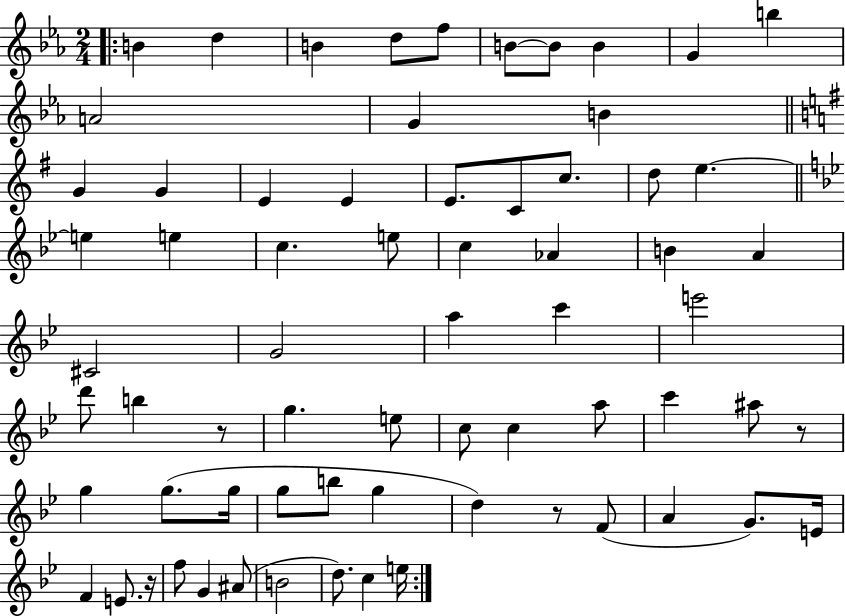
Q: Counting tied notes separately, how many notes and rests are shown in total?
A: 68